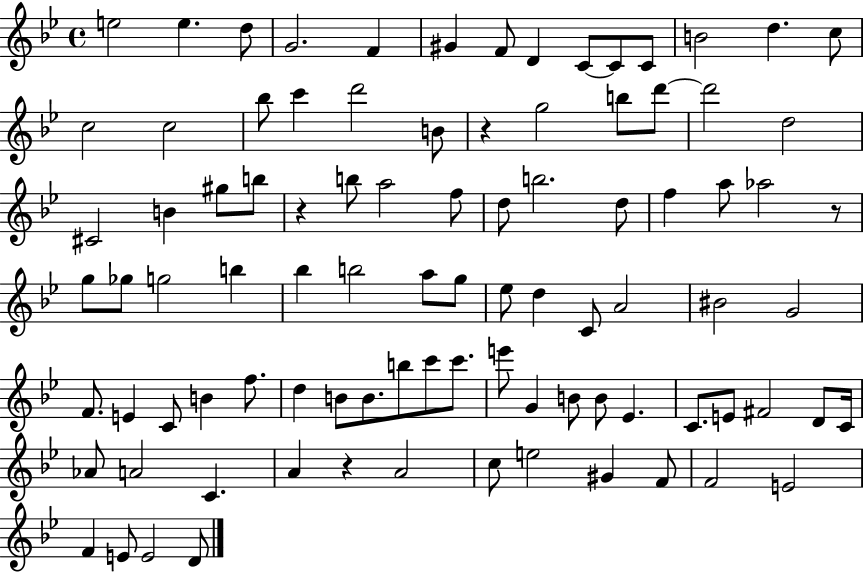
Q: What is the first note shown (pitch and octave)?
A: E5